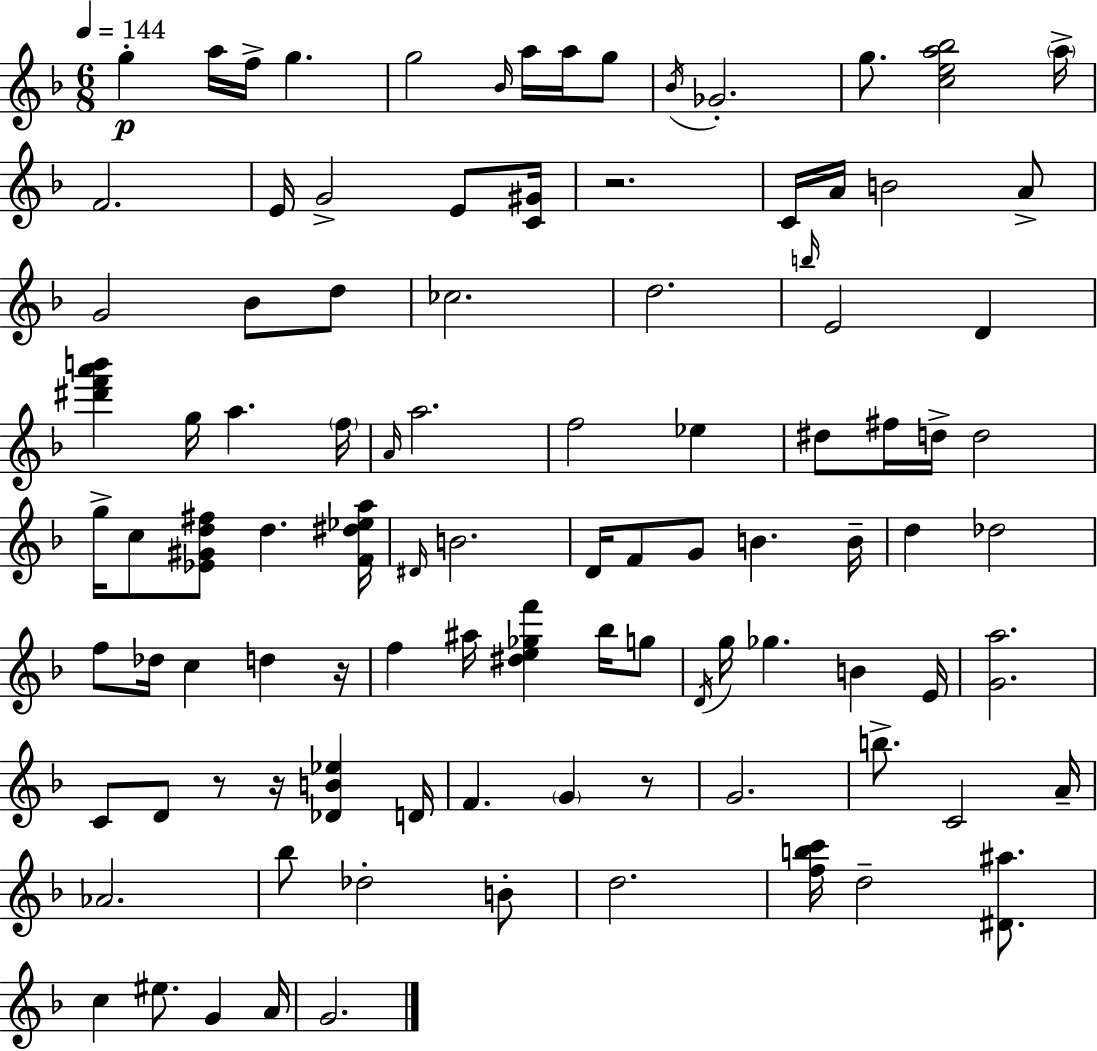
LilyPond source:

{
  \clef treble
  \numericTimeSignature
  \time 6/8
  \key d \minor
  \tempo 4 = 144
  g''4-.\p a''16 f''16-> g''4. | g''2 \grace { bes'16 } a''16 a''16 g''8 | \acciaccatura { bes'16 } ges'2.-. | g''8. <c'' e'' a'' bes''>2 \parenthesize a''16-> | \break f'2. | e'16 g'2-> e'8 <c' gis'>16 | r2. | c'16 a'16 b'2 a'8-> | \break g'2 bes'8 d''8 | ces''2. | d''2. | \grace { b''16 } e'2 d'4 | \break <dis''' f''' a''' b'''>4 g''16 a''4. \parenthesize f''16 | \grace { a'16 } a''2. | f''2 ees''4 | dis''8 fis''16 d''16-> d''2 | \break g''16-> c''8 <ees' gis' d'' fis''>8 d''4. <f' dis'' ees'' a''>16 | \grace { dis'16 } b'2. | d'16 f'8 g'8 b'4. b'16-- | d''4 des''2 | \break f''8 des''16 c''4 d''4 r16 | f''4 ais''16 <dis'' e'' ges'' f'''>4 bes''16 g''8 | \acciaccatura { d'16 } g''16 ges''4. b'4 e'16 | <g' a''>2. | \break c'8 d'8 r8 r16 <des' b' ees''>4 d'16 | f'4. \parenthesize g'4 r8 | g'2. | b''8.-> c'2 a'16-- | \break aes'2. | bes''8 des''2-. b'8-. | d''2. | <f'' b'' c'''>16 d''2-- <dis' ais''>8. | \break c''4 eis''8. g'4 a'16 | g'2. | \bar "|."
}